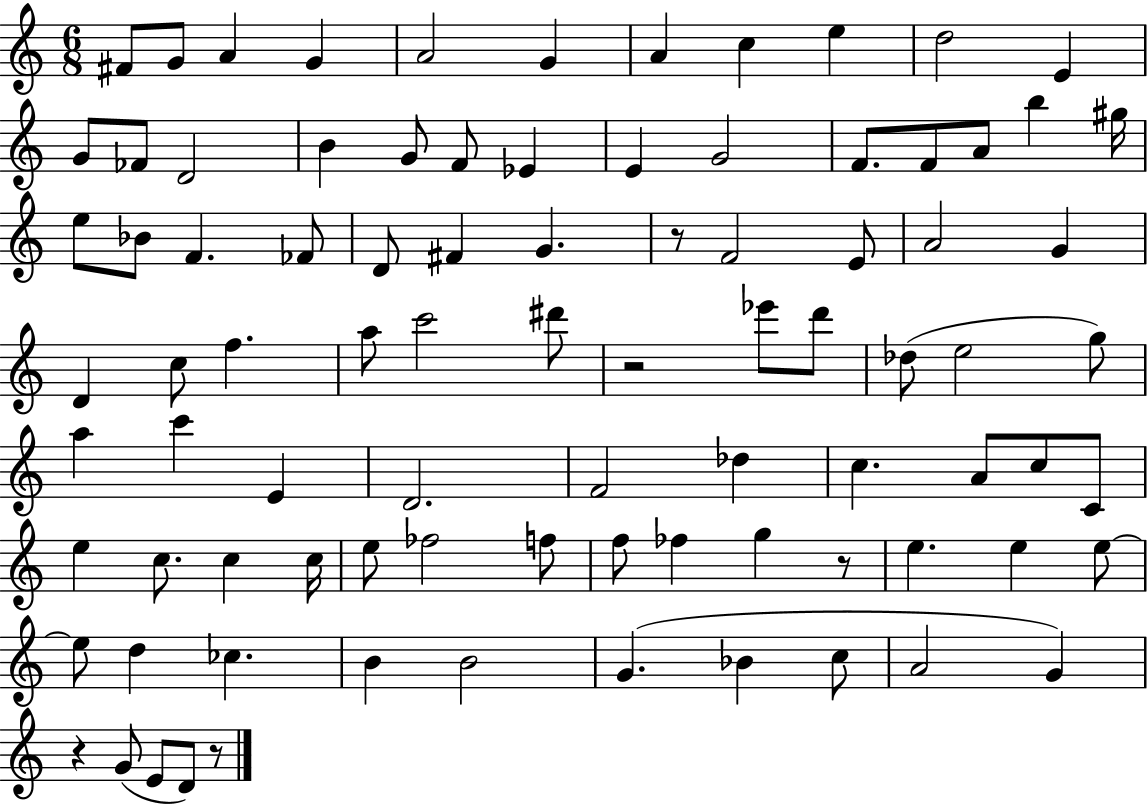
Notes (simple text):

F#4/e G4/e A4/q G4/q A4/h G4/q A4/q C5/q E5/q D5/h E4/q G4/e Fb4/e D4/h B4/q G4/e F4/e Eb4/q E4/q G4/h F4/e. F4/e A4/e B5/q G#5/s E5/e Bb4/e F4/q. Fb4/e D4/e F#4/q G4/q. R/e F4/h E4/e A4/h G4/q D4/q C5/e F5/q. A5/e C6/h D#6/e R/h Eb6/e D6/e Db5/e E5/h G5/e A5/q C6/q E4/q D4/h. F4/h Db5/q C5/q. A4/e C5/e C4/e E5/q C5/e. C5/q C5/s E5/e Fb5/h F5/e F5/e Fb5/q G5/q R/e E5/q. E5/q E5/e E5/e D5/q Cb5/q. B4/q B4/h G4/q. Bb4/q C5/e A4/h G4/q R/q G4/e E4/e D4/e R/e